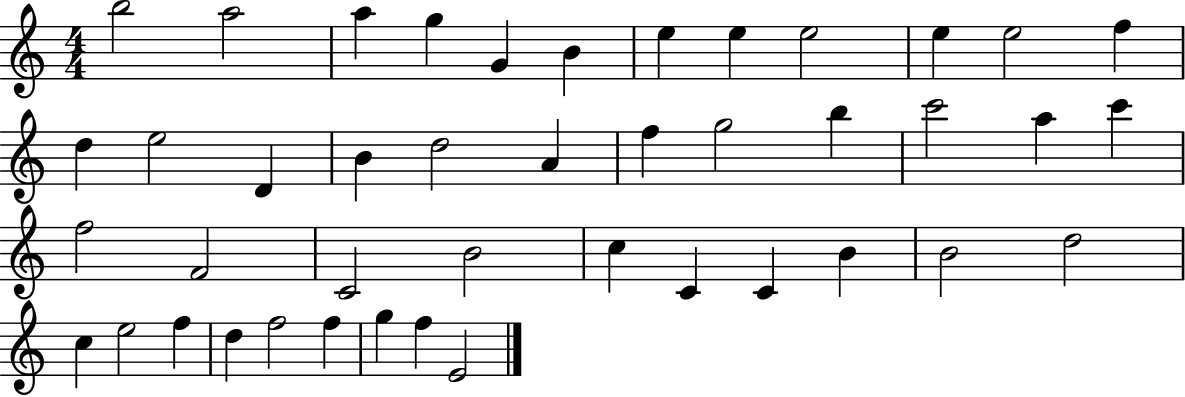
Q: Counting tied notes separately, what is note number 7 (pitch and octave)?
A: E5